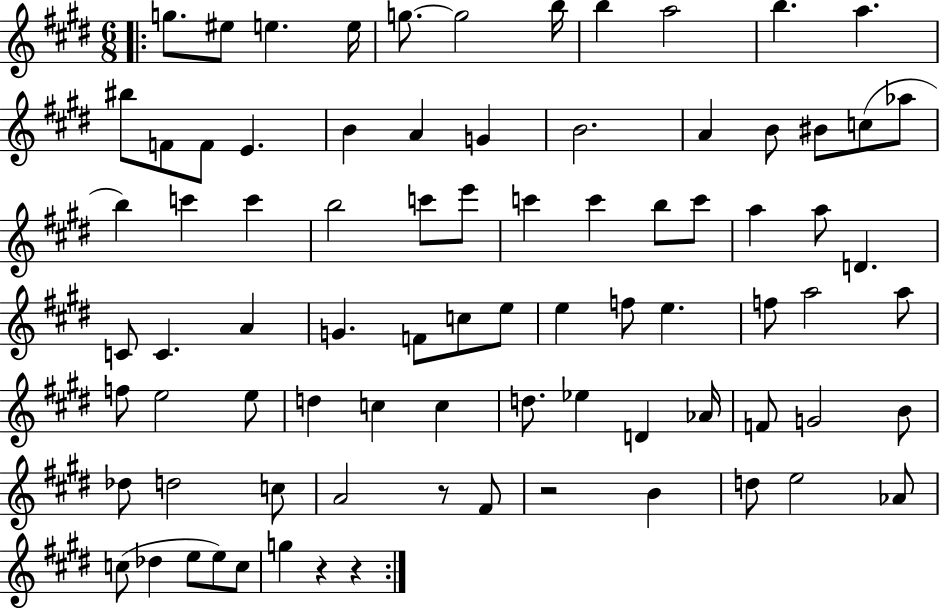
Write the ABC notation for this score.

X:1
T:
M:6/8
L:1/8
K:E
|: =g3/2 ^e =e3 =e/2 | =g3/2- =g4 b/2 | b2 a4 | b3 a3 |
^b =F =F E3 | B2 A2 =G2 | B6 | A2 B ^B (=c _a |
b2) =c'2 =c'2 | b4 =c' e' | =c'2 =c'2 b =c' | a2 a =D3 |
=C =C3 A2 | =G3 =F =c e | e2 =f e3 | =f a4 a |
=f e4 e | =d2 =c2 =c2 | =d3/2 _e2 =D2 _A/2 | =F =G4 B |
_d =d4 =c | A4 z F | z4 B2 | =d e4 _A |
(=c _d2 e e) =c | =g2 z2 z2 :|